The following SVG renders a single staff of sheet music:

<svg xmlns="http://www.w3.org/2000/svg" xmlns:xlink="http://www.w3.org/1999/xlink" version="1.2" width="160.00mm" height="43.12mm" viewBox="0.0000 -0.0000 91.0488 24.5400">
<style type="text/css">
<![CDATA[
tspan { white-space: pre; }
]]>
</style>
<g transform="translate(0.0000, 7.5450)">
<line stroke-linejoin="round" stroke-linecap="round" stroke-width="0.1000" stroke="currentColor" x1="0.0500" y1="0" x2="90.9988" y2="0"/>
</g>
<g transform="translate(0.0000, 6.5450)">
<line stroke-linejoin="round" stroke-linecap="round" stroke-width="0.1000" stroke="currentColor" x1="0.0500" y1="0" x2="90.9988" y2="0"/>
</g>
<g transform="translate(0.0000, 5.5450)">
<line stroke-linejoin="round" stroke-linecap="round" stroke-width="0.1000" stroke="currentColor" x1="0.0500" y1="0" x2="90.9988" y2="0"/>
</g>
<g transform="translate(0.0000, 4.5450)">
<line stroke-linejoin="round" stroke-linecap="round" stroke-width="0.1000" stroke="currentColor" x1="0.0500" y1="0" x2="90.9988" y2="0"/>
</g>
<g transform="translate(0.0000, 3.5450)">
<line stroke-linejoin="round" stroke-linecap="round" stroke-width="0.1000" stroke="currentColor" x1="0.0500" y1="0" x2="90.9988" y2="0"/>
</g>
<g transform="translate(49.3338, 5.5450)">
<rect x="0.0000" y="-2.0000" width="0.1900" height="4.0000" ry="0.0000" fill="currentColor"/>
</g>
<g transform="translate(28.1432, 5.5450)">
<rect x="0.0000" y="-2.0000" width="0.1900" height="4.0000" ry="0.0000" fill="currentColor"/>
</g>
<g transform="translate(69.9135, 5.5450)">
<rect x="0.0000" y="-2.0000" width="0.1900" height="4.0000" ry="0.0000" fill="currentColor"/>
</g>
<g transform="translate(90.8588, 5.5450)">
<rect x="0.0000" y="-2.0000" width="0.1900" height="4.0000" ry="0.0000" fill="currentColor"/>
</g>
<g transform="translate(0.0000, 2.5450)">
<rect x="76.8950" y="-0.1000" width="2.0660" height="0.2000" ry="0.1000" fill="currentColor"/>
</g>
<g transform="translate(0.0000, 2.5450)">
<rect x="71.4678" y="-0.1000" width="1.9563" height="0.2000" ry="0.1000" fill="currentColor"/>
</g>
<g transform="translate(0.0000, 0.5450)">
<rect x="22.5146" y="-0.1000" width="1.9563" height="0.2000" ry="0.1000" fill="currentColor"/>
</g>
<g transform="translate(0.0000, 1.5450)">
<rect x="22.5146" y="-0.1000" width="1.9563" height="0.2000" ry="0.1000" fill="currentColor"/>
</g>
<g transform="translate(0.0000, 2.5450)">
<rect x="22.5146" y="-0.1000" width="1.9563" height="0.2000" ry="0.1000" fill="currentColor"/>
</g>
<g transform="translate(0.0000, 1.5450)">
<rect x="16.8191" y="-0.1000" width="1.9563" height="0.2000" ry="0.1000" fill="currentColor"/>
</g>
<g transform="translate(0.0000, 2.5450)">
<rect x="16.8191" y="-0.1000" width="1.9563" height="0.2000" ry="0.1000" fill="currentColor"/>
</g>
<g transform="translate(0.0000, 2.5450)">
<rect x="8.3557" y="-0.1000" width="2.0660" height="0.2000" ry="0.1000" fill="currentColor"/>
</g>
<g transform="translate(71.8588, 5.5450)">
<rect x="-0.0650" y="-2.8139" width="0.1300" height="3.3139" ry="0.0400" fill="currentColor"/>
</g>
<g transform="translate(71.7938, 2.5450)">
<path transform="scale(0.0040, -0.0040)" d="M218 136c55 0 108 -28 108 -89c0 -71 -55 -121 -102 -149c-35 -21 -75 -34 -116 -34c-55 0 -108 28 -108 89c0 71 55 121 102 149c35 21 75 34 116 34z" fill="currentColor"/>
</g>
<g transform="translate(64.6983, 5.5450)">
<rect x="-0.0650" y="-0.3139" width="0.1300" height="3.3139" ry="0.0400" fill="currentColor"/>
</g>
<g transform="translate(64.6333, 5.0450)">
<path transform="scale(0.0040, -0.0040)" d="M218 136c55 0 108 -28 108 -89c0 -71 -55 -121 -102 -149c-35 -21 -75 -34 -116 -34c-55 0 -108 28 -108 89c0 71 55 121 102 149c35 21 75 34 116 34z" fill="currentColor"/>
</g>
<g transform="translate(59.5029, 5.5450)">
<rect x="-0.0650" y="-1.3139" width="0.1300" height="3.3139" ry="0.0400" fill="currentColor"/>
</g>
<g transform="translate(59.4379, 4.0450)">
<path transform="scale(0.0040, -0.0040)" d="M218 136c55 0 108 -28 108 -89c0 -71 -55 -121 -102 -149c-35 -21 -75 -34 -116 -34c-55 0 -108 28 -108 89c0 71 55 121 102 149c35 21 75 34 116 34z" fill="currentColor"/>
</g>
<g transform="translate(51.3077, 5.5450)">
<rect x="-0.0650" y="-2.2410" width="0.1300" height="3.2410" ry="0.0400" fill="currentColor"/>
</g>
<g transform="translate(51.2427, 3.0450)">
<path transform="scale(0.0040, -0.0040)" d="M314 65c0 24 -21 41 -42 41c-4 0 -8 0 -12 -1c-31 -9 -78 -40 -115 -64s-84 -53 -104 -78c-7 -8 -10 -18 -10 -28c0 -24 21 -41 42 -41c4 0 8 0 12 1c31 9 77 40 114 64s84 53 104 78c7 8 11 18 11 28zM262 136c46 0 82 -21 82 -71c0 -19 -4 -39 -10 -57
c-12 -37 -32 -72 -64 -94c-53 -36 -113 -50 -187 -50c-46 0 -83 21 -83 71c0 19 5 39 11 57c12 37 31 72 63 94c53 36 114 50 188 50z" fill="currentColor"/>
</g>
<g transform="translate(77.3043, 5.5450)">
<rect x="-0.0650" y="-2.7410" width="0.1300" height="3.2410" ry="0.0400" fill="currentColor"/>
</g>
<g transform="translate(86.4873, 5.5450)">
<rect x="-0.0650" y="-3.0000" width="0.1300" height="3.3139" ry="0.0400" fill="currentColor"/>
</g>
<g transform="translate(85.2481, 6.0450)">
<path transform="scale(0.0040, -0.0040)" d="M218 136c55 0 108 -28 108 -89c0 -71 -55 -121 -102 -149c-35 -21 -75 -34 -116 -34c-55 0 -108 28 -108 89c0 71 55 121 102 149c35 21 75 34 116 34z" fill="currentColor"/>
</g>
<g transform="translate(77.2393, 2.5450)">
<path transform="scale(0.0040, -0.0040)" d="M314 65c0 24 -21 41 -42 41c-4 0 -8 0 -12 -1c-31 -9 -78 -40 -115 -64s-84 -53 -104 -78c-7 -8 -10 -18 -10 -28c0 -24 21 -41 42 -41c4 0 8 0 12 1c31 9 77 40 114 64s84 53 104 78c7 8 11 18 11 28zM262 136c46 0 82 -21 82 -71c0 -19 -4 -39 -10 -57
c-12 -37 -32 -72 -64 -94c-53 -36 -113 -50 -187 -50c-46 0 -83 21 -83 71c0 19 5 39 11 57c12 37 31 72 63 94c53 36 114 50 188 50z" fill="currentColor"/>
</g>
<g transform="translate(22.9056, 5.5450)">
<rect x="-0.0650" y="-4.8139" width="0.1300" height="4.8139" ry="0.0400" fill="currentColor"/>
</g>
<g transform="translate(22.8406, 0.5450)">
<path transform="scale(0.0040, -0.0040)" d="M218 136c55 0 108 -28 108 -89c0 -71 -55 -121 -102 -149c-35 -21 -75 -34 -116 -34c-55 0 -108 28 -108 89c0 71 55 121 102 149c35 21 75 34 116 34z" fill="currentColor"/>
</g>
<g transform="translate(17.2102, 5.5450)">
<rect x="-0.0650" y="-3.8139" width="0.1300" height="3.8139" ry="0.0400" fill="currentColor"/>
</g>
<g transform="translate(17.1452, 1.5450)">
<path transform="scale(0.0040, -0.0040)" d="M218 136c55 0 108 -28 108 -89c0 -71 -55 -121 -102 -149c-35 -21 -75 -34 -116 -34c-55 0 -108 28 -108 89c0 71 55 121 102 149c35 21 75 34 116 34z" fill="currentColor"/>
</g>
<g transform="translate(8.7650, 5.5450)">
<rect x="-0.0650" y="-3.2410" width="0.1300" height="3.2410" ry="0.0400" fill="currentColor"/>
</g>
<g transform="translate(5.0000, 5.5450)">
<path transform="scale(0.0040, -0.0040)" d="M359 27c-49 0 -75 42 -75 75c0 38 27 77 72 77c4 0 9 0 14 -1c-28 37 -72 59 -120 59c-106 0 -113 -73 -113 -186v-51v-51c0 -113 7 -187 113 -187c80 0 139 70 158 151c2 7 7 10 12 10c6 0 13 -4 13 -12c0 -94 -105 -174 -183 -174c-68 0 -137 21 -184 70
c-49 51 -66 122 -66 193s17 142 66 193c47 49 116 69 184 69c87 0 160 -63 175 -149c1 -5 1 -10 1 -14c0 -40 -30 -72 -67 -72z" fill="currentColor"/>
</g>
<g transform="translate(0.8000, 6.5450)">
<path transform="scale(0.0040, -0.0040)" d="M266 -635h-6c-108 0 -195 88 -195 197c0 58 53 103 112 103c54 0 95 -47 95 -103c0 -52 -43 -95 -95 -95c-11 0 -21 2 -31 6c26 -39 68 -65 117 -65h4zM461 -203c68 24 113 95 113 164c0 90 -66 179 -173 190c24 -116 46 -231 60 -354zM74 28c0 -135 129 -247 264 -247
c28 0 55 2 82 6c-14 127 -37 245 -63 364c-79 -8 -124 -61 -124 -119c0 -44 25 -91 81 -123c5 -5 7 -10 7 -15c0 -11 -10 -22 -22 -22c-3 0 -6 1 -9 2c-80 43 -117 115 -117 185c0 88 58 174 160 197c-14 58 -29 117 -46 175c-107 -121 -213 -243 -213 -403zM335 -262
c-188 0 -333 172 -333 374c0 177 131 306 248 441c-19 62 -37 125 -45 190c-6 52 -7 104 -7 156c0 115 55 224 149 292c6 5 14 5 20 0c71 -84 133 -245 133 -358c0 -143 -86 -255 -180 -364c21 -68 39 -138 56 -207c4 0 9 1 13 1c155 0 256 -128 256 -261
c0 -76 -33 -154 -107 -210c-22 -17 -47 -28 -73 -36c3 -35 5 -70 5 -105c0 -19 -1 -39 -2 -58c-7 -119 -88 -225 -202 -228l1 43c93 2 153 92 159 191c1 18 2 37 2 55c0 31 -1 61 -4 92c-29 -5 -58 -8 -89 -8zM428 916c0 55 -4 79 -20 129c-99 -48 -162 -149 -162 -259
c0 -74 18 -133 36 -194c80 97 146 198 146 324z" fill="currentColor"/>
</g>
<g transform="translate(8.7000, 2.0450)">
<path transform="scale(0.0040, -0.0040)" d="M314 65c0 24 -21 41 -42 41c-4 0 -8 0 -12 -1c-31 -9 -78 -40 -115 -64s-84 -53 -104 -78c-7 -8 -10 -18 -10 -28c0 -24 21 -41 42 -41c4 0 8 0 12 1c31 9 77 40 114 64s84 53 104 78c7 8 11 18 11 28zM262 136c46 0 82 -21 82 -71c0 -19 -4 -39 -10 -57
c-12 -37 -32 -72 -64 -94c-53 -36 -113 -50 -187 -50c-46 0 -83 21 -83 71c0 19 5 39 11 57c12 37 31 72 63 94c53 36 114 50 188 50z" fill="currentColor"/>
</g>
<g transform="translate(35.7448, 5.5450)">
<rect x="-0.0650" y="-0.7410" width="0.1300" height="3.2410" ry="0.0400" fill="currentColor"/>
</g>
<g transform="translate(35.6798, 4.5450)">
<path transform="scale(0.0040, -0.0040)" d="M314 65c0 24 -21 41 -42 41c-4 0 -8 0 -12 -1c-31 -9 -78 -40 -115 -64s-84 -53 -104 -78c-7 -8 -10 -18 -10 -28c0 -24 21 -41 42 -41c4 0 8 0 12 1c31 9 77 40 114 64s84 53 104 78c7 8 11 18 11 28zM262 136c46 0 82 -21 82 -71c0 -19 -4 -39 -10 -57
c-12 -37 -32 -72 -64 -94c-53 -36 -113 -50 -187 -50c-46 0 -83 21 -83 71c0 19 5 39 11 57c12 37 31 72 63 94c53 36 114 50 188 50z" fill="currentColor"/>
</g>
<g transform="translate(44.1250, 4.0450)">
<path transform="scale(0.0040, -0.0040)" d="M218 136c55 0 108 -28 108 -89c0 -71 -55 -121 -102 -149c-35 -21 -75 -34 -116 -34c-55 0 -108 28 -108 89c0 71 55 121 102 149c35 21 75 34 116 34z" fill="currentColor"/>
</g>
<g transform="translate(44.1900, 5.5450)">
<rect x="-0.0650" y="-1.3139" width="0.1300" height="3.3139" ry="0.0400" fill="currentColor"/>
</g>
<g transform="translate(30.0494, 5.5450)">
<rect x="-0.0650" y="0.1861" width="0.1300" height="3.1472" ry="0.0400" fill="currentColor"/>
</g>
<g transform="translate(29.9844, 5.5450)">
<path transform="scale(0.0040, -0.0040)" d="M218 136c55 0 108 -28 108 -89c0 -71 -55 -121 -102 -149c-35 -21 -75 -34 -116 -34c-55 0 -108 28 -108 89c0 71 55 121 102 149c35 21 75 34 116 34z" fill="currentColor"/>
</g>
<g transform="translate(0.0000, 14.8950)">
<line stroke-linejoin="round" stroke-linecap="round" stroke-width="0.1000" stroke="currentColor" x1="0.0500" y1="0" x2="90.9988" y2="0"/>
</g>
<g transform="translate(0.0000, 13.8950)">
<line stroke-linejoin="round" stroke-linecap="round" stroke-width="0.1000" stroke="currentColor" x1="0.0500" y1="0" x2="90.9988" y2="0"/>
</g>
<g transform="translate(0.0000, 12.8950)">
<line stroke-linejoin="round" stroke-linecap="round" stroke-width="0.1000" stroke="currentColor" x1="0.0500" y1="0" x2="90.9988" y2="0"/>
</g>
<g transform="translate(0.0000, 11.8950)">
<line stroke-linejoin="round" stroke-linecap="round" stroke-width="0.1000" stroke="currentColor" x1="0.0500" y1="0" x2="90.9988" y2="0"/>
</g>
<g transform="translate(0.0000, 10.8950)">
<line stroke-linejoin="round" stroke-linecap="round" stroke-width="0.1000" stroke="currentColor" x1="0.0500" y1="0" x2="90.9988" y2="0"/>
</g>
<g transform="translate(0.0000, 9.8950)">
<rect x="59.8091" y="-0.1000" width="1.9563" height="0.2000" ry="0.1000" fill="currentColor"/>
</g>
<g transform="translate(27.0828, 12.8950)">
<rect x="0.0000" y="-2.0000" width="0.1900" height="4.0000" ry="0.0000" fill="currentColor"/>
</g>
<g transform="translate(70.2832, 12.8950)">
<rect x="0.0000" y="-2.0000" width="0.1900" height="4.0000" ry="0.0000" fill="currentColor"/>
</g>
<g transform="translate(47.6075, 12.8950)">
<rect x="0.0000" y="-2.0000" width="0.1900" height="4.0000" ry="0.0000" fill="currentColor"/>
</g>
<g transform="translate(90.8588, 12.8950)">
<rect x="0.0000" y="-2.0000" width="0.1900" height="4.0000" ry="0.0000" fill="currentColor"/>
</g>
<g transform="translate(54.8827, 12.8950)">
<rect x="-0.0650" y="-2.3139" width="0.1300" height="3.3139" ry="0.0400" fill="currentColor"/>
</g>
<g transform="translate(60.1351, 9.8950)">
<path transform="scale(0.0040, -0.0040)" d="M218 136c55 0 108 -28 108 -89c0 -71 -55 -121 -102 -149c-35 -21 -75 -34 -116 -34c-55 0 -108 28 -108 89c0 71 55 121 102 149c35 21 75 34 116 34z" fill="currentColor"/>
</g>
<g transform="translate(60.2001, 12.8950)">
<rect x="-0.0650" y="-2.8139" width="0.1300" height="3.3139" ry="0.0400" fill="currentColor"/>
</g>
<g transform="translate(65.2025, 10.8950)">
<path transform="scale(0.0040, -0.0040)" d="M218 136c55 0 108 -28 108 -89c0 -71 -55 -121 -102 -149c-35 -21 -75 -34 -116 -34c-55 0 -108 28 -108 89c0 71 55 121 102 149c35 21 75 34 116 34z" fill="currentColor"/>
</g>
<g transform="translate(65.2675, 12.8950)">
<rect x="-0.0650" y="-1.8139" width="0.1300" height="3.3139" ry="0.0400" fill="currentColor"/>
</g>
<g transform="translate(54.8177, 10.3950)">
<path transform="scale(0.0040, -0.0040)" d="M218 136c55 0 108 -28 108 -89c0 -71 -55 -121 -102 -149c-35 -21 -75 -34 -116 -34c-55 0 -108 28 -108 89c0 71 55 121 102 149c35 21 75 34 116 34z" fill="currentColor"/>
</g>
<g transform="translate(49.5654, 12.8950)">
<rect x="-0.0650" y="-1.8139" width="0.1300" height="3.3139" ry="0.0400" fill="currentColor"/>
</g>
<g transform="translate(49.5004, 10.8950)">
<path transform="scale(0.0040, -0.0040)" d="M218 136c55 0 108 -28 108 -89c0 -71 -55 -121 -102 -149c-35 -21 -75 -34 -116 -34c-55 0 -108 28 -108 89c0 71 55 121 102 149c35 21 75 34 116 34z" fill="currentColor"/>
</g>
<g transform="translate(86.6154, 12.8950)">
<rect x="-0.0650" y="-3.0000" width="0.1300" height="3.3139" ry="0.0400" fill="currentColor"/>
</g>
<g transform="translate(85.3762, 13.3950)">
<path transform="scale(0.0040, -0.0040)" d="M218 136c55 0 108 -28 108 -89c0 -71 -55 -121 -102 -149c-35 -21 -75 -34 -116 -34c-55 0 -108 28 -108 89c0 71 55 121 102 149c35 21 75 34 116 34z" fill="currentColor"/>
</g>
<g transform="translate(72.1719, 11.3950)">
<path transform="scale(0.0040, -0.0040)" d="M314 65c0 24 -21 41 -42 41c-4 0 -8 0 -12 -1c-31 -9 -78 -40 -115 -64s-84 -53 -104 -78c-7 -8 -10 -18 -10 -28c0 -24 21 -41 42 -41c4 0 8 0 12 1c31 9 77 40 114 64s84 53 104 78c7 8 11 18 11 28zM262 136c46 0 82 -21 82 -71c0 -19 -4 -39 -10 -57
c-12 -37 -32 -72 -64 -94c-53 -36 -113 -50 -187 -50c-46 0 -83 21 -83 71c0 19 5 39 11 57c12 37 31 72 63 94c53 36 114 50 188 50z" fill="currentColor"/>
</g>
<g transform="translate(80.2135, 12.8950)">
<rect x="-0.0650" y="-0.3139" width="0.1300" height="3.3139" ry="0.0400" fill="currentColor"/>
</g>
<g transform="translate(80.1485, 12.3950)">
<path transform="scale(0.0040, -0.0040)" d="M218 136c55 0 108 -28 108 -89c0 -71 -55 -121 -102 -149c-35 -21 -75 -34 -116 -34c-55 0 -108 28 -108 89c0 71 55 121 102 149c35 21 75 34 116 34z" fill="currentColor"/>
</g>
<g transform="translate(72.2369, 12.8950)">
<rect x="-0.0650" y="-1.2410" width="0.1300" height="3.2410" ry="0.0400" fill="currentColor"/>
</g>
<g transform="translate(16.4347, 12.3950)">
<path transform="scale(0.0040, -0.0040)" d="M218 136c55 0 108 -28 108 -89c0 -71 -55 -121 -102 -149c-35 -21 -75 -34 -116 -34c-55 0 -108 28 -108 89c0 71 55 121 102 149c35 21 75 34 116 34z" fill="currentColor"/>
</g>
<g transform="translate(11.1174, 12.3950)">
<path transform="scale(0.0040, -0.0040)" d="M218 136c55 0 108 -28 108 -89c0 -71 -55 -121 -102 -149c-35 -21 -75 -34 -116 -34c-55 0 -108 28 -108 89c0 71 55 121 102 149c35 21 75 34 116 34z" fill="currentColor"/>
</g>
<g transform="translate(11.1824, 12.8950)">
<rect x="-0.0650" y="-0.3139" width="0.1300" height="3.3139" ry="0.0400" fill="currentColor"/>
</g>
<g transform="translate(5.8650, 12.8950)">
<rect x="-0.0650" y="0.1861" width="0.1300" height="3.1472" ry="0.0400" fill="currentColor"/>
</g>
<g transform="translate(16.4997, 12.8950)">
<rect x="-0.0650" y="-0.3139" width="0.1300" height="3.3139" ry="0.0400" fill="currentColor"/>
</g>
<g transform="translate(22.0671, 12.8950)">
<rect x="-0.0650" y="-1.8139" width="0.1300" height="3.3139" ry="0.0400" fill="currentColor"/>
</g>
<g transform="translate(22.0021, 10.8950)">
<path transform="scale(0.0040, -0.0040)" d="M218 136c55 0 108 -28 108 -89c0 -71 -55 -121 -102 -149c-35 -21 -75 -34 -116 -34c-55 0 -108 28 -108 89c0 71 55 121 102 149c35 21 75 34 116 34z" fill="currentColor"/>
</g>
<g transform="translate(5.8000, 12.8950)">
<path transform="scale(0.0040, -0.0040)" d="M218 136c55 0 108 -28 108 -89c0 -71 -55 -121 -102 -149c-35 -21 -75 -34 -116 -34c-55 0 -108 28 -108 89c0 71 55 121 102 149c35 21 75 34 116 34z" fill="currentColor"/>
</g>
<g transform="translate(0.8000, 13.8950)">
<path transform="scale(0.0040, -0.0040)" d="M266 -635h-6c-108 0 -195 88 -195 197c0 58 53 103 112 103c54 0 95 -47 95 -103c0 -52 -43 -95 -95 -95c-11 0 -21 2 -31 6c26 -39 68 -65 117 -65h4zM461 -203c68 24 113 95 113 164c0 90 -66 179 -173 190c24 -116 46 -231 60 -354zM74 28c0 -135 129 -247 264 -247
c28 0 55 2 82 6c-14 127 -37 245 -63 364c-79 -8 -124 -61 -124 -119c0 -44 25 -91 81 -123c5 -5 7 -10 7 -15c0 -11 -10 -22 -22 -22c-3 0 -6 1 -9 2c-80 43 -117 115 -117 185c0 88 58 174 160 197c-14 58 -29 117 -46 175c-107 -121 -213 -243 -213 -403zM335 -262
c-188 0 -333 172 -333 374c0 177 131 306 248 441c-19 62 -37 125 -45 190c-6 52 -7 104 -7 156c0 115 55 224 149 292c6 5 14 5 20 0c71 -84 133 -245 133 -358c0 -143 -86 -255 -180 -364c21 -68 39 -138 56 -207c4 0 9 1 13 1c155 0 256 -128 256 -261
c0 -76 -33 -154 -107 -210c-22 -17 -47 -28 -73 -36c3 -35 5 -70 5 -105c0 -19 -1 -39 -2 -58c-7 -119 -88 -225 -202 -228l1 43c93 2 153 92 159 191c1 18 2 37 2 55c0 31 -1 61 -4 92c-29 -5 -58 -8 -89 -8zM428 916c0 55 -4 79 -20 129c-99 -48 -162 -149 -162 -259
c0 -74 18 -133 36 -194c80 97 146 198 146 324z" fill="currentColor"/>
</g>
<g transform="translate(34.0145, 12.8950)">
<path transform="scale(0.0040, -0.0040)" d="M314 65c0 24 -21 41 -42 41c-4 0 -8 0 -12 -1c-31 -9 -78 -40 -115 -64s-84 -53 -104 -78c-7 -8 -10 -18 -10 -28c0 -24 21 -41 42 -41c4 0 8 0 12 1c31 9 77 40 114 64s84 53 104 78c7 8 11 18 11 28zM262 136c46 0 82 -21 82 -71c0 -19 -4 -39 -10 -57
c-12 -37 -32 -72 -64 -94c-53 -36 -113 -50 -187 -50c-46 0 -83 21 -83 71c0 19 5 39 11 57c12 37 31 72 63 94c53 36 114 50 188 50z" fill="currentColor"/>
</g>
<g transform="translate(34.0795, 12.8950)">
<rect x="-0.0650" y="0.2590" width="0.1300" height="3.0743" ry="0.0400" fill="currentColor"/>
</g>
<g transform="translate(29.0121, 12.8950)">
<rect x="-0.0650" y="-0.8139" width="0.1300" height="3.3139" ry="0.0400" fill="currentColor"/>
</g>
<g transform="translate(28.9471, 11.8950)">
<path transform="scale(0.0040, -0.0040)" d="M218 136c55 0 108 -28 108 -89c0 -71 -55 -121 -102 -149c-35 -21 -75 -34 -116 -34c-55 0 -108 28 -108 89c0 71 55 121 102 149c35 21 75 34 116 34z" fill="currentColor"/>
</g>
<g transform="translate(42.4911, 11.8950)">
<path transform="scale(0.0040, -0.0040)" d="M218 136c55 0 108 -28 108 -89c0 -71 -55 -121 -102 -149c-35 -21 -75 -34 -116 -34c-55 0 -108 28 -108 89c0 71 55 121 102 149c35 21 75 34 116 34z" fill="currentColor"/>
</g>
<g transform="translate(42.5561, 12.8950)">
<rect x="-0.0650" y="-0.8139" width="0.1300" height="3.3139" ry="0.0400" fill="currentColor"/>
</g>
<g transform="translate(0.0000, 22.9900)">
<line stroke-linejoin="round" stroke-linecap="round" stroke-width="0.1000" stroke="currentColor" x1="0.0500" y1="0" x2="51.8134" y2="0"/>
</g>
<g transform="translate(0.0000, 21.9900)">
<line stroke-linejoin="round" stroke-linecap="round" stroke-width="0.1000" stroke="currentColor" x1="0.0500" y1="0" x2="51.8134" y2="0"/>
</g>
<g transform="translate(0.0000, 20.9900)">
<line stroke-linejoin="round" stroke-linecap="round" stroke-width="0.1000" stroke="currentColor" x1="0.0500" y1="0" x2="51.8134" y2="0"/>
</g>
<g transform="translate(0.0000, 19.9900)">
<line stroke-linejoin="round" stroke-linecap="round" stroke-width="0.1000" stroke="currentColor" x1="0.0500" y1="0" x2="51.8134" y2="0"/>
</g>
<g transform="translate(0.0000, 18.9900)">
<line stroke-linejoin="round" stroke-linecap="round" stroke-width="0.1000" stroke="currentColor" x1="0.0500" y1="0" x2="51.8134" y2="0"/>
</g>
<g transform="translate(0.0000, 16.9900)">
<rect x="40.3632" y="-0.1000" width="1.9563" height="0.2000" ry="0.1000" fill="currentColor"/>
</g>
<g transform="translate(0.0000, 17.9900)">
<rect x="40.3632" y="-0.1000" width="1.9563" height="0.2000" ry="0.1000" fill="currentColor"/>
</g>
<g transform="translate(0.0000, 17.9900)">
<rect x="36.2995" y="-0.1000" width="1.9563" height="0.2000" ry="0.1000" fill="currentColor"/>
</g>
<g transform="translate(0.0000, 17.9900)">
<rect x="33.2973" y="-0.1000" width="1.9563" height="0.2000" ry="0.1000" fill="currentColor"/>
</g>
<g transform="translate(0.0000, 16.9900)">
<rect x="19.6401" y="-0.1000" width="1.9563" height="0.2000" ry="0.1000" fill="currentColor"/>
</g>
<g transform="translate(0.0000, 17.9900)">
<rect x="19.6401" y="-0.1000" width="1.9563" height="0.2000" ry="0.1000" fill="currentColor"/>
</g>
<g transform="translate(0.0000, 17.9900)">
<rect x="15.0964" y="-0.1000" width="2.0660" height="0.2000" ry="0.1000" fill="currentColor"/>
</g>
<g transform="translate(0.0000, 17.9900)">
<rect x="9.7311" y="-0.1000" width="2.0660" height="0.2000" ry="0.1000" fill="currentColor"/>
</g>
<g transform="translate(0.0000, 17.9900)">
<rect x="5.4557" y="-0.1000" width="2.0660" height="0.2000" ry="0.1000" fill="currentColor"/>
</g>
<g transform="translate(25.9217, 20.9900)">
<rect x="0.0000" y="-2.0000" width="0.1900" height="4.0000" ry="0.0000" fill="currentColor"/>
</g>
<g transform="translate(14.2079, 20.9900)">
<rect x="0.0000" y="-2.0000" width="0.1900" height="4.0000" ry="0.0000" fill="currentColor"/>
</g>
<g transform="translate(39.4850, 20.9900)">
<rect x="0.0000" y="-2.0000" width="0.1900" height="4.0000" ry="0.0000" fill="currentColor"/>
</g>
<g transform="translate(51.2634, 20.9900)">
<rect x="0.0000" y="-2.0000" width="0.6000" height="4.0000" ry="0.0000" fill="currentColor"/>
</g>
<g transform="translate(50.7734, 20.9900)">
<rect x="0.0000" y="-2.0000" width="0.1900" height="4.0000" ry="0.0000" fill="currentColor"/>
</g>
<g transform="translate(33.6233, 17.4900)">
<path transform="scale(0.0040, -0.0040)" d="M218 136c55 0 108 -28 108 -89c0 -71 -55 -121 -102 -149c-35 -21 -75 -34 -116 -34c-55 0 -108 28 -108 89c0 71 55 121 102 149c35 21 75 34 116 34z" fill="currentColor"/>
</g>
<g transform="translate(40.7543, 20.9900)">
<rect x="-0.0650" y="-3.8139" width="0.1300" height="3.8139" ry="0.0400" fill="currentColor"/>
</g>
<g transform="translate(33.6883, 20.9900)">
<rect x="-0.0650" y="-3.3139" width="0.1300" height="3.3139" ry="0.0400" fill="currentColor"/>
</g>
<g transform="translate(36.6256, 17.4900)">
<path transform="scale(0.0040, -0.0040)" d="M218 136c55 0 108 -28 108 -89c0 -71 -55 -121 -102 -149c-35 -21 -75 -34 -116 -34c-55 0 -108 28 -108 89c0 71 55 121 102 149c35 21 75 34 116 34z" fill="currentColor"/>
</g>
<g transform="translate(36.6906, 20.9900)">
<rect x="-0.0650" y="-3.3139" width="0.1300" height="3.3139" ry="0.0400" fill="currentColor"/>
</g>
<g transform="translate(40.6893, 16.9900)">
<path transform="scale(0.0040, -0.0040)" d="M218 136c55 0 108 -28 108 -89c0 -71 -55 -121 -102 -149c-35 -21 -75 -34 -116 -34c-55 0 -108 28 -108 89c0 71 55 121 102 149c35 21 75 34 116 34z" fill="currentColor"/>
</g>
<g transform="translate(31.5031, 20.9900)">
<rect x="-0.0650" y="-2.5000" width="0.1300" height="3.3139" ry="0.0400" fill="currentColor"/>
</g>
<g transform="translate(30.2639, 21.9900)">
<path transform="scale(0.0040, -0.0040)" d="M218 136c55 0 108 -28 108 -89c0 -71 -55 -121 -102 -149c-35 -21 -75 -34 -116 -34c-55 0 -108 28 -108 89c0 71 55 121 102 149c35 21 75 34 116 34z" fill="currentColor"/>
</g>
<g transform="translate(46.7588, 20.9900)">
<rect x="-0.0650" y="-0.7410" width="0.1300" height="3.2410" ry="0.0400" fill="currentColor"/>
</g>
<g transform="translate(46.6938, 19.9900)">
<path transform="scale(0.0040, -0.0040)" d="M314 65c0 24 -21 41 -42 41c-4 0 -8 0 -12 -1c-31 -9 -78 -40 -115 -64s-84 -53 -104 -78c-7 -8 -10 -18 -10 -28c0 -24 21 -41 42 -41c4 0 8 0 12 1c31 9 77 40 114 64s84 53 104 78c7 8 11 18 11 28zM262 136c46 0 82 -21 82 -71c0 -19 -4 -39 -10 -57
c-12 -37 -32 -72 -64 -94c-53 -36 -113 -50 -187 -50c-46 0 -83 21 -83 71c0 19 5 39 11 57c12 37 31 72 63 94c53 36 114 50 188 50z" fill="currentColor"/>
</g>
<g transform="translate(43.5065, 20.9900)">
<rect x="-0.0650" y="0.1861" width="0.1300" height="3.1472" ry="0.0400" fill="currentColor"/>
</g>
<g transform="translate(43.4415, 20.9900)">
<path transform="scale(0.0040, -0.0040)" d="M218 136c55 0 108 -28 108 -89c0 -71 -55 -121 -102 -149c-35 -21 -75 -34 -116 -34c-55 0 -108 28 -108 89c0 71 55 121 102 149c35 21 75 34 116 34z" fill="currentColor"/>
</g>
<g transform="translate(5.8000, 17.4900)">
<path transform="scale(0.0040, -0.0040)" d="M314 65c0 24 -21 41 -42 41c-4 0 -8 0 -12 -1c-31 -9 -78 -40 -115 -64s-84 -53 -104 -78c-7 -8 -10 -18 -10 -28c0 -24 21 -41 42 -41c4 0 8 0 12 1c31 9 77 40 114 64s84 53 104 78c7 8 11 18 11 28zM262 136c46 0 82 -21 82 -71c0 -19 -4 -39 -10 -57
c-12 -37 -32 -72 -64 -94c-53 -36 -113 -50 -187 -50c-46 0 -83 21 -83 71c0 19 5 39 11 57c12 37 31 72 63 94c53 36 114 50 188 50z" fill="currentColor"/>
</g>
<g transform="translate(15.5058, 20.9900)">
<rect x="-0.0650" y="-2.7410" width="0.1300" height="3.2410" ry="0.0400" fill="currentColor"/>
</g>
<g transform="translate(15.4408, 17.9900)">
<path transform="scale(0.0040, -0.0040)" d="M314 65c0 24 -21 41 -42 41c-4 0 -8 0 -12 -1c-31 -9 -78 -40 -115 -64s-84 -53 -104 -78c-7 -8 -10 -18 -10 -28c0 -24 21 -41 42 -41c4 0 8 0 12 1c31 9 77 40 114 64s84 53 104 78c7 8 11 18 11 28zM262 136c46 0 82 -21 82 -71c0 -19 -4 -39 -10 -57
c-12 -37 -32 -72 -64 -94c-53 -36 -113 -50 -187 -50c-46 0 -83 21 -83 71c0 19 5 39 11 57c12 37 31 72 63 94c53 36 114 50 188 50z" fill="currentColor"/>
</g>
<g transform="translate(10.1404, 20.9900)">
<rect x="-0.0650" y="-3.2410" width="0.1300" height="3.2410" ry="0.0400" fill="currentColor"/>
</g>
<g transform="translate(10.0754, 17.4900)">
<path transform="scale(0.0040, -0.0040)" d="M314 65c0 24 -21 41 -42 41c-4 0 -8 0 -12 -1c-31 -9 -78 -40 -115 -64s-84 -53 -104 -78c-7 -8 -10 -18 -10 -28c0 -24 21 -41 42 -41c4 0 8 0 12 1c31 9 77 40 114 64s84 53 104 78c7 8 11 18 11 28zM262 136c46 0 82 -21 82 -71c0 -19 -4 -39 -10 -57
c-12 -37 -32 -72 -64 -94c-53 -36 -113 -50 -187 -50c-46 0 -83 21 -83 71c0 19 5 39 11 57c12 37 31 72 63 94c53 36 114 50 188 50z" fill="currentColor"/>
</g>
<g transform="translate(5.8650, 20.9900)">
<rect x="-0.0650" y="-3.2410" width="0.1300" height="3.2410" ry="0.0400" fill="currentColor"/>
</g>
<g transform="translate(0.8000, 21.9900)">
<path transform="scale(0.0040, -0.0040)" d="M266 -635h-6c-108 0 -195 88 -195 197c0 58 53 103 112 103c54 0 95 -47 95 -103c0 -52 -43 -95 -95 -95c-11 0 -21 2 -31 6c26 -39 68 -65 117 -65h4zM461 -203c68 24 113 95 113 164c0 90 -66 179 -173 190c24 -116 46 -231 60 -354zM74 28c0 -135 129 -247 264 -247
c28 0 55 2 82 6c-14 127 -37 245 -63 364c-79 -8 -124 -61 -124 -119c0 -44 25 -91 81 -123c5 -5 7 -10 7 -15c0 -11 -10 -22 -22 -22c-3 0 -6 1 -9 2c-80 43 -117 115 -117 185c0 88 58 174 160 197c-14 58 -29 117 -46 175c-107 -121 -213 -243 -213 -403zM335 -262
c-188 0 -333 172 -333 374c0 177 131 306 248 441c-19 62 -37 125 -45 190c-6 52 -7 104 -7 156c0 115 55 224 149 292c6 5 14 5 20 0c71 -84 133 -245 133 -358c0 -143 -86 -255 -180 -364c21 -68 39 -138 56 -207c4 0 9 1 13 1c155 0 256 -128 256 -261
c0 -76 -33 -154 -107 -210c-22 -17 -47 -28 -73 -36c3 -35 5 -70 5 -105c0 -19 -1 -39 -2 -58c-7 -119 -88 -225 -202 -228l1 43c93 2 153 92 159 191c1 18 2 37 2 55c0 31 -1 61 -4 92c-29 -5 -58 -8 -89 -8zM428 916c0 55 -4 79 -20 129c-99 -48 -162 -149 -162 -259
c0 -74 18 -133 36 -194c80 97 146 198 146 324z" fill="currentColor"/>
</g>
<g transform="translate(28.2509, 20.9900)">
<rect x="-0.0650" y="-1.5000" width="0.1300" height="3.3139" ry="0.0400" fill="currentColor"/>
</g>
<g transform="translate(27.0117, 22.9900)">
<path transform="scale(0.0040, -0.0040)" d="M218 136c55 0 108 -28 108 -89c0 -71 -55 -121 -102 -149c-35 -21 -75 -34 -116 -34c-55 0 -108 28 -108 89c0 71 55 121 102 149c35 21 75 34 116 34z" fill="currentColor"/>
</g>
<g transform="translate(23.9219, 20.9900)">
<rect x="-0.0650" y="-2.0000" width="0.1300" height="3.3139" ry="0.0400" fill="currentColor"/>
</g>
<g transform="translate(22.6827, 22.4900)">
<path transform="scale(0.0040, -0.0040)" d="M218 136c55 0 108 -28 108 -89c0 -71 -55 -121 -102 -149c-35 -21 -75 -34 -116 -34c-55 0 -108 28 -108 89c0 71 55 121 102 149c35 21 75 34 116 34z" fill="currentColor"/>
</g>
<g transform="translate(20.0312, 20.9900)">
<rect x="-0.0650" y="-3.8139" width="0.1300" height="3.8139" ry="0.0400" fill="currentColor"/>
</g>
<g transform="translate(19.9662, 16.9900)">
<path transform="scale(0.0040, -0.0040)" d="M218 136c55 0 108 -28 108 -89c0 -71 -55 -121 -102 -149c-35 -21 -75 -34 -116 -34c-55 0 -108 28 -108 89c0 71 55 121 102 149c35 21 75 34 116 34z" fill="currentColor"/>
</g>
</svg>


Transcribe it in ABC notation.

X:1
T:
M:C
L:1/8
K:C
b4 c'2 e'2 | B2 d4 e2 | g4 e2 c2 | a2 a4 A2 |
B2 c2 c2 f2 | d2 B4 d2 | f2 g2 a2 f2 | e4 c2 A2 |
b4 b4 | a4 c'2 F2 | E2 G2 b2 b2 | c'2 B2 d4 |]